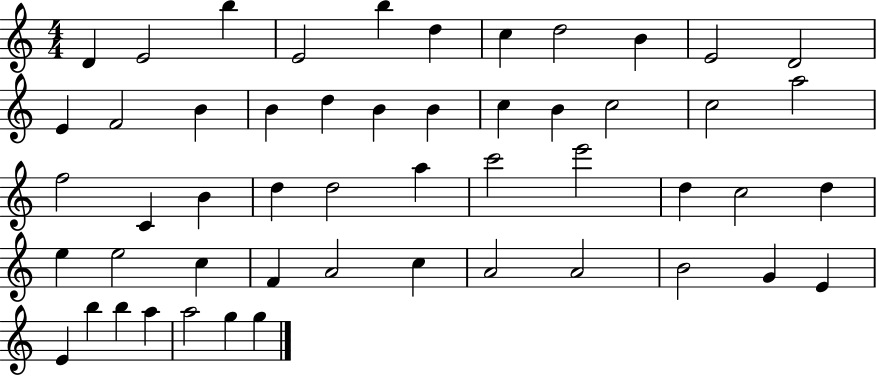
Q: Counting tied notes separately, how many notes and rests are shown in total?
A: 52